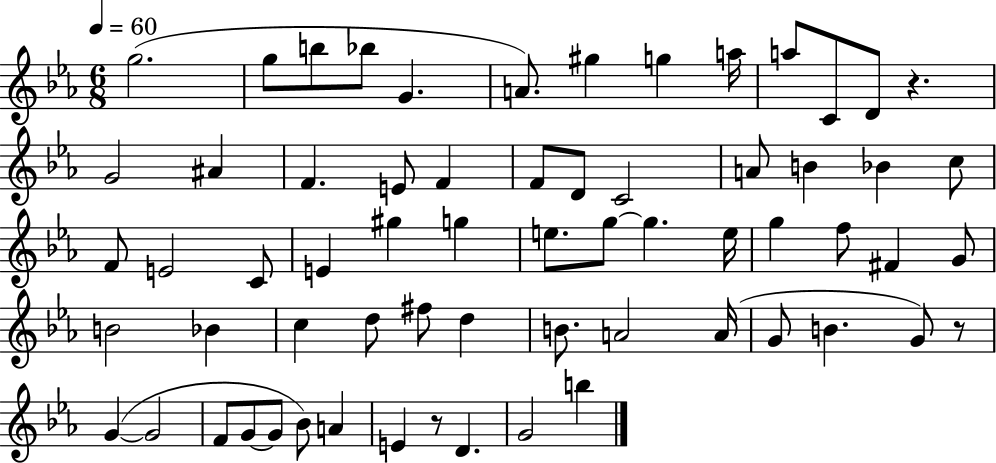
{
  \clef treble
  \numericTimeSignature
  \time 6/8
  \key ees \major
  \tempo 4 = 60
  g''2.( | g''8 b''8 bes''8 g'4. | a'8.) gis''4 g''4 a''16 | a''8 c'8 d'8 r4. | \break g'2 ais'4 | f'4. e'8 f'4 | f'8 d'8 c'2 | a'8 b'4 bes'4 c''8 | \break f'8 e'2 c'8 | e'4 gis''4 g''4 | e''8. g''8~ g''4. e''16 | g''4 f''8 fis'4 g'8 | \break b'2 bes'4 | c''4 d''8 fis''8 d''4 | b'8. a'2 a'16( | g'8 b'4. g'8) r8 | \break g'4~( g'2 | f'8 g'8~ g'8 bes'8) a'4 | e'4 r8 d'4. | g'2 b''4 | \break \bar "|."
}